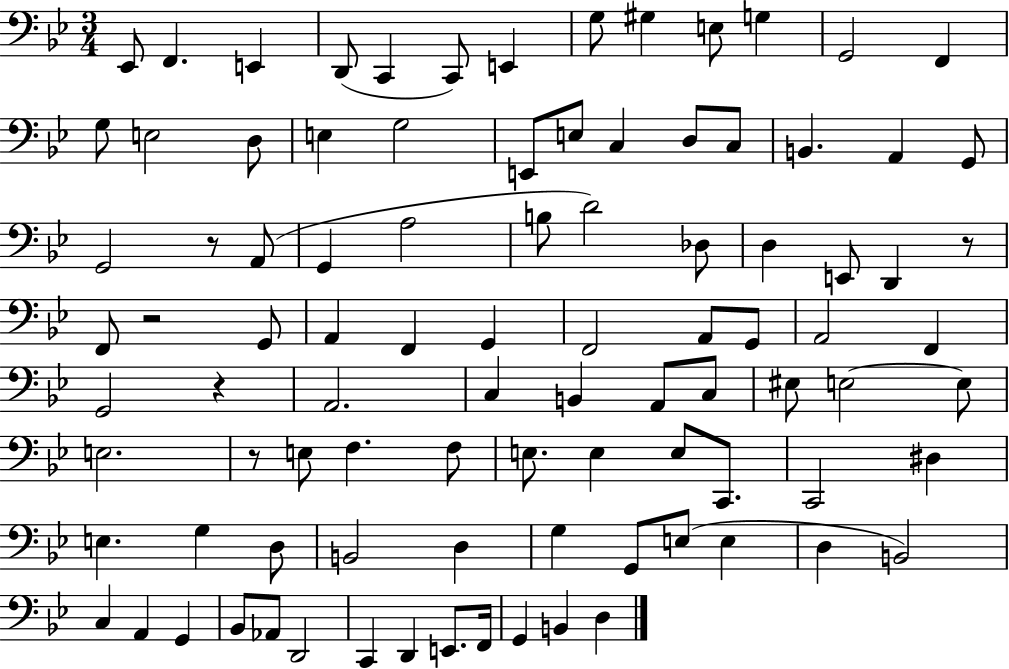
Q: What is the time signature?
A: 3/4